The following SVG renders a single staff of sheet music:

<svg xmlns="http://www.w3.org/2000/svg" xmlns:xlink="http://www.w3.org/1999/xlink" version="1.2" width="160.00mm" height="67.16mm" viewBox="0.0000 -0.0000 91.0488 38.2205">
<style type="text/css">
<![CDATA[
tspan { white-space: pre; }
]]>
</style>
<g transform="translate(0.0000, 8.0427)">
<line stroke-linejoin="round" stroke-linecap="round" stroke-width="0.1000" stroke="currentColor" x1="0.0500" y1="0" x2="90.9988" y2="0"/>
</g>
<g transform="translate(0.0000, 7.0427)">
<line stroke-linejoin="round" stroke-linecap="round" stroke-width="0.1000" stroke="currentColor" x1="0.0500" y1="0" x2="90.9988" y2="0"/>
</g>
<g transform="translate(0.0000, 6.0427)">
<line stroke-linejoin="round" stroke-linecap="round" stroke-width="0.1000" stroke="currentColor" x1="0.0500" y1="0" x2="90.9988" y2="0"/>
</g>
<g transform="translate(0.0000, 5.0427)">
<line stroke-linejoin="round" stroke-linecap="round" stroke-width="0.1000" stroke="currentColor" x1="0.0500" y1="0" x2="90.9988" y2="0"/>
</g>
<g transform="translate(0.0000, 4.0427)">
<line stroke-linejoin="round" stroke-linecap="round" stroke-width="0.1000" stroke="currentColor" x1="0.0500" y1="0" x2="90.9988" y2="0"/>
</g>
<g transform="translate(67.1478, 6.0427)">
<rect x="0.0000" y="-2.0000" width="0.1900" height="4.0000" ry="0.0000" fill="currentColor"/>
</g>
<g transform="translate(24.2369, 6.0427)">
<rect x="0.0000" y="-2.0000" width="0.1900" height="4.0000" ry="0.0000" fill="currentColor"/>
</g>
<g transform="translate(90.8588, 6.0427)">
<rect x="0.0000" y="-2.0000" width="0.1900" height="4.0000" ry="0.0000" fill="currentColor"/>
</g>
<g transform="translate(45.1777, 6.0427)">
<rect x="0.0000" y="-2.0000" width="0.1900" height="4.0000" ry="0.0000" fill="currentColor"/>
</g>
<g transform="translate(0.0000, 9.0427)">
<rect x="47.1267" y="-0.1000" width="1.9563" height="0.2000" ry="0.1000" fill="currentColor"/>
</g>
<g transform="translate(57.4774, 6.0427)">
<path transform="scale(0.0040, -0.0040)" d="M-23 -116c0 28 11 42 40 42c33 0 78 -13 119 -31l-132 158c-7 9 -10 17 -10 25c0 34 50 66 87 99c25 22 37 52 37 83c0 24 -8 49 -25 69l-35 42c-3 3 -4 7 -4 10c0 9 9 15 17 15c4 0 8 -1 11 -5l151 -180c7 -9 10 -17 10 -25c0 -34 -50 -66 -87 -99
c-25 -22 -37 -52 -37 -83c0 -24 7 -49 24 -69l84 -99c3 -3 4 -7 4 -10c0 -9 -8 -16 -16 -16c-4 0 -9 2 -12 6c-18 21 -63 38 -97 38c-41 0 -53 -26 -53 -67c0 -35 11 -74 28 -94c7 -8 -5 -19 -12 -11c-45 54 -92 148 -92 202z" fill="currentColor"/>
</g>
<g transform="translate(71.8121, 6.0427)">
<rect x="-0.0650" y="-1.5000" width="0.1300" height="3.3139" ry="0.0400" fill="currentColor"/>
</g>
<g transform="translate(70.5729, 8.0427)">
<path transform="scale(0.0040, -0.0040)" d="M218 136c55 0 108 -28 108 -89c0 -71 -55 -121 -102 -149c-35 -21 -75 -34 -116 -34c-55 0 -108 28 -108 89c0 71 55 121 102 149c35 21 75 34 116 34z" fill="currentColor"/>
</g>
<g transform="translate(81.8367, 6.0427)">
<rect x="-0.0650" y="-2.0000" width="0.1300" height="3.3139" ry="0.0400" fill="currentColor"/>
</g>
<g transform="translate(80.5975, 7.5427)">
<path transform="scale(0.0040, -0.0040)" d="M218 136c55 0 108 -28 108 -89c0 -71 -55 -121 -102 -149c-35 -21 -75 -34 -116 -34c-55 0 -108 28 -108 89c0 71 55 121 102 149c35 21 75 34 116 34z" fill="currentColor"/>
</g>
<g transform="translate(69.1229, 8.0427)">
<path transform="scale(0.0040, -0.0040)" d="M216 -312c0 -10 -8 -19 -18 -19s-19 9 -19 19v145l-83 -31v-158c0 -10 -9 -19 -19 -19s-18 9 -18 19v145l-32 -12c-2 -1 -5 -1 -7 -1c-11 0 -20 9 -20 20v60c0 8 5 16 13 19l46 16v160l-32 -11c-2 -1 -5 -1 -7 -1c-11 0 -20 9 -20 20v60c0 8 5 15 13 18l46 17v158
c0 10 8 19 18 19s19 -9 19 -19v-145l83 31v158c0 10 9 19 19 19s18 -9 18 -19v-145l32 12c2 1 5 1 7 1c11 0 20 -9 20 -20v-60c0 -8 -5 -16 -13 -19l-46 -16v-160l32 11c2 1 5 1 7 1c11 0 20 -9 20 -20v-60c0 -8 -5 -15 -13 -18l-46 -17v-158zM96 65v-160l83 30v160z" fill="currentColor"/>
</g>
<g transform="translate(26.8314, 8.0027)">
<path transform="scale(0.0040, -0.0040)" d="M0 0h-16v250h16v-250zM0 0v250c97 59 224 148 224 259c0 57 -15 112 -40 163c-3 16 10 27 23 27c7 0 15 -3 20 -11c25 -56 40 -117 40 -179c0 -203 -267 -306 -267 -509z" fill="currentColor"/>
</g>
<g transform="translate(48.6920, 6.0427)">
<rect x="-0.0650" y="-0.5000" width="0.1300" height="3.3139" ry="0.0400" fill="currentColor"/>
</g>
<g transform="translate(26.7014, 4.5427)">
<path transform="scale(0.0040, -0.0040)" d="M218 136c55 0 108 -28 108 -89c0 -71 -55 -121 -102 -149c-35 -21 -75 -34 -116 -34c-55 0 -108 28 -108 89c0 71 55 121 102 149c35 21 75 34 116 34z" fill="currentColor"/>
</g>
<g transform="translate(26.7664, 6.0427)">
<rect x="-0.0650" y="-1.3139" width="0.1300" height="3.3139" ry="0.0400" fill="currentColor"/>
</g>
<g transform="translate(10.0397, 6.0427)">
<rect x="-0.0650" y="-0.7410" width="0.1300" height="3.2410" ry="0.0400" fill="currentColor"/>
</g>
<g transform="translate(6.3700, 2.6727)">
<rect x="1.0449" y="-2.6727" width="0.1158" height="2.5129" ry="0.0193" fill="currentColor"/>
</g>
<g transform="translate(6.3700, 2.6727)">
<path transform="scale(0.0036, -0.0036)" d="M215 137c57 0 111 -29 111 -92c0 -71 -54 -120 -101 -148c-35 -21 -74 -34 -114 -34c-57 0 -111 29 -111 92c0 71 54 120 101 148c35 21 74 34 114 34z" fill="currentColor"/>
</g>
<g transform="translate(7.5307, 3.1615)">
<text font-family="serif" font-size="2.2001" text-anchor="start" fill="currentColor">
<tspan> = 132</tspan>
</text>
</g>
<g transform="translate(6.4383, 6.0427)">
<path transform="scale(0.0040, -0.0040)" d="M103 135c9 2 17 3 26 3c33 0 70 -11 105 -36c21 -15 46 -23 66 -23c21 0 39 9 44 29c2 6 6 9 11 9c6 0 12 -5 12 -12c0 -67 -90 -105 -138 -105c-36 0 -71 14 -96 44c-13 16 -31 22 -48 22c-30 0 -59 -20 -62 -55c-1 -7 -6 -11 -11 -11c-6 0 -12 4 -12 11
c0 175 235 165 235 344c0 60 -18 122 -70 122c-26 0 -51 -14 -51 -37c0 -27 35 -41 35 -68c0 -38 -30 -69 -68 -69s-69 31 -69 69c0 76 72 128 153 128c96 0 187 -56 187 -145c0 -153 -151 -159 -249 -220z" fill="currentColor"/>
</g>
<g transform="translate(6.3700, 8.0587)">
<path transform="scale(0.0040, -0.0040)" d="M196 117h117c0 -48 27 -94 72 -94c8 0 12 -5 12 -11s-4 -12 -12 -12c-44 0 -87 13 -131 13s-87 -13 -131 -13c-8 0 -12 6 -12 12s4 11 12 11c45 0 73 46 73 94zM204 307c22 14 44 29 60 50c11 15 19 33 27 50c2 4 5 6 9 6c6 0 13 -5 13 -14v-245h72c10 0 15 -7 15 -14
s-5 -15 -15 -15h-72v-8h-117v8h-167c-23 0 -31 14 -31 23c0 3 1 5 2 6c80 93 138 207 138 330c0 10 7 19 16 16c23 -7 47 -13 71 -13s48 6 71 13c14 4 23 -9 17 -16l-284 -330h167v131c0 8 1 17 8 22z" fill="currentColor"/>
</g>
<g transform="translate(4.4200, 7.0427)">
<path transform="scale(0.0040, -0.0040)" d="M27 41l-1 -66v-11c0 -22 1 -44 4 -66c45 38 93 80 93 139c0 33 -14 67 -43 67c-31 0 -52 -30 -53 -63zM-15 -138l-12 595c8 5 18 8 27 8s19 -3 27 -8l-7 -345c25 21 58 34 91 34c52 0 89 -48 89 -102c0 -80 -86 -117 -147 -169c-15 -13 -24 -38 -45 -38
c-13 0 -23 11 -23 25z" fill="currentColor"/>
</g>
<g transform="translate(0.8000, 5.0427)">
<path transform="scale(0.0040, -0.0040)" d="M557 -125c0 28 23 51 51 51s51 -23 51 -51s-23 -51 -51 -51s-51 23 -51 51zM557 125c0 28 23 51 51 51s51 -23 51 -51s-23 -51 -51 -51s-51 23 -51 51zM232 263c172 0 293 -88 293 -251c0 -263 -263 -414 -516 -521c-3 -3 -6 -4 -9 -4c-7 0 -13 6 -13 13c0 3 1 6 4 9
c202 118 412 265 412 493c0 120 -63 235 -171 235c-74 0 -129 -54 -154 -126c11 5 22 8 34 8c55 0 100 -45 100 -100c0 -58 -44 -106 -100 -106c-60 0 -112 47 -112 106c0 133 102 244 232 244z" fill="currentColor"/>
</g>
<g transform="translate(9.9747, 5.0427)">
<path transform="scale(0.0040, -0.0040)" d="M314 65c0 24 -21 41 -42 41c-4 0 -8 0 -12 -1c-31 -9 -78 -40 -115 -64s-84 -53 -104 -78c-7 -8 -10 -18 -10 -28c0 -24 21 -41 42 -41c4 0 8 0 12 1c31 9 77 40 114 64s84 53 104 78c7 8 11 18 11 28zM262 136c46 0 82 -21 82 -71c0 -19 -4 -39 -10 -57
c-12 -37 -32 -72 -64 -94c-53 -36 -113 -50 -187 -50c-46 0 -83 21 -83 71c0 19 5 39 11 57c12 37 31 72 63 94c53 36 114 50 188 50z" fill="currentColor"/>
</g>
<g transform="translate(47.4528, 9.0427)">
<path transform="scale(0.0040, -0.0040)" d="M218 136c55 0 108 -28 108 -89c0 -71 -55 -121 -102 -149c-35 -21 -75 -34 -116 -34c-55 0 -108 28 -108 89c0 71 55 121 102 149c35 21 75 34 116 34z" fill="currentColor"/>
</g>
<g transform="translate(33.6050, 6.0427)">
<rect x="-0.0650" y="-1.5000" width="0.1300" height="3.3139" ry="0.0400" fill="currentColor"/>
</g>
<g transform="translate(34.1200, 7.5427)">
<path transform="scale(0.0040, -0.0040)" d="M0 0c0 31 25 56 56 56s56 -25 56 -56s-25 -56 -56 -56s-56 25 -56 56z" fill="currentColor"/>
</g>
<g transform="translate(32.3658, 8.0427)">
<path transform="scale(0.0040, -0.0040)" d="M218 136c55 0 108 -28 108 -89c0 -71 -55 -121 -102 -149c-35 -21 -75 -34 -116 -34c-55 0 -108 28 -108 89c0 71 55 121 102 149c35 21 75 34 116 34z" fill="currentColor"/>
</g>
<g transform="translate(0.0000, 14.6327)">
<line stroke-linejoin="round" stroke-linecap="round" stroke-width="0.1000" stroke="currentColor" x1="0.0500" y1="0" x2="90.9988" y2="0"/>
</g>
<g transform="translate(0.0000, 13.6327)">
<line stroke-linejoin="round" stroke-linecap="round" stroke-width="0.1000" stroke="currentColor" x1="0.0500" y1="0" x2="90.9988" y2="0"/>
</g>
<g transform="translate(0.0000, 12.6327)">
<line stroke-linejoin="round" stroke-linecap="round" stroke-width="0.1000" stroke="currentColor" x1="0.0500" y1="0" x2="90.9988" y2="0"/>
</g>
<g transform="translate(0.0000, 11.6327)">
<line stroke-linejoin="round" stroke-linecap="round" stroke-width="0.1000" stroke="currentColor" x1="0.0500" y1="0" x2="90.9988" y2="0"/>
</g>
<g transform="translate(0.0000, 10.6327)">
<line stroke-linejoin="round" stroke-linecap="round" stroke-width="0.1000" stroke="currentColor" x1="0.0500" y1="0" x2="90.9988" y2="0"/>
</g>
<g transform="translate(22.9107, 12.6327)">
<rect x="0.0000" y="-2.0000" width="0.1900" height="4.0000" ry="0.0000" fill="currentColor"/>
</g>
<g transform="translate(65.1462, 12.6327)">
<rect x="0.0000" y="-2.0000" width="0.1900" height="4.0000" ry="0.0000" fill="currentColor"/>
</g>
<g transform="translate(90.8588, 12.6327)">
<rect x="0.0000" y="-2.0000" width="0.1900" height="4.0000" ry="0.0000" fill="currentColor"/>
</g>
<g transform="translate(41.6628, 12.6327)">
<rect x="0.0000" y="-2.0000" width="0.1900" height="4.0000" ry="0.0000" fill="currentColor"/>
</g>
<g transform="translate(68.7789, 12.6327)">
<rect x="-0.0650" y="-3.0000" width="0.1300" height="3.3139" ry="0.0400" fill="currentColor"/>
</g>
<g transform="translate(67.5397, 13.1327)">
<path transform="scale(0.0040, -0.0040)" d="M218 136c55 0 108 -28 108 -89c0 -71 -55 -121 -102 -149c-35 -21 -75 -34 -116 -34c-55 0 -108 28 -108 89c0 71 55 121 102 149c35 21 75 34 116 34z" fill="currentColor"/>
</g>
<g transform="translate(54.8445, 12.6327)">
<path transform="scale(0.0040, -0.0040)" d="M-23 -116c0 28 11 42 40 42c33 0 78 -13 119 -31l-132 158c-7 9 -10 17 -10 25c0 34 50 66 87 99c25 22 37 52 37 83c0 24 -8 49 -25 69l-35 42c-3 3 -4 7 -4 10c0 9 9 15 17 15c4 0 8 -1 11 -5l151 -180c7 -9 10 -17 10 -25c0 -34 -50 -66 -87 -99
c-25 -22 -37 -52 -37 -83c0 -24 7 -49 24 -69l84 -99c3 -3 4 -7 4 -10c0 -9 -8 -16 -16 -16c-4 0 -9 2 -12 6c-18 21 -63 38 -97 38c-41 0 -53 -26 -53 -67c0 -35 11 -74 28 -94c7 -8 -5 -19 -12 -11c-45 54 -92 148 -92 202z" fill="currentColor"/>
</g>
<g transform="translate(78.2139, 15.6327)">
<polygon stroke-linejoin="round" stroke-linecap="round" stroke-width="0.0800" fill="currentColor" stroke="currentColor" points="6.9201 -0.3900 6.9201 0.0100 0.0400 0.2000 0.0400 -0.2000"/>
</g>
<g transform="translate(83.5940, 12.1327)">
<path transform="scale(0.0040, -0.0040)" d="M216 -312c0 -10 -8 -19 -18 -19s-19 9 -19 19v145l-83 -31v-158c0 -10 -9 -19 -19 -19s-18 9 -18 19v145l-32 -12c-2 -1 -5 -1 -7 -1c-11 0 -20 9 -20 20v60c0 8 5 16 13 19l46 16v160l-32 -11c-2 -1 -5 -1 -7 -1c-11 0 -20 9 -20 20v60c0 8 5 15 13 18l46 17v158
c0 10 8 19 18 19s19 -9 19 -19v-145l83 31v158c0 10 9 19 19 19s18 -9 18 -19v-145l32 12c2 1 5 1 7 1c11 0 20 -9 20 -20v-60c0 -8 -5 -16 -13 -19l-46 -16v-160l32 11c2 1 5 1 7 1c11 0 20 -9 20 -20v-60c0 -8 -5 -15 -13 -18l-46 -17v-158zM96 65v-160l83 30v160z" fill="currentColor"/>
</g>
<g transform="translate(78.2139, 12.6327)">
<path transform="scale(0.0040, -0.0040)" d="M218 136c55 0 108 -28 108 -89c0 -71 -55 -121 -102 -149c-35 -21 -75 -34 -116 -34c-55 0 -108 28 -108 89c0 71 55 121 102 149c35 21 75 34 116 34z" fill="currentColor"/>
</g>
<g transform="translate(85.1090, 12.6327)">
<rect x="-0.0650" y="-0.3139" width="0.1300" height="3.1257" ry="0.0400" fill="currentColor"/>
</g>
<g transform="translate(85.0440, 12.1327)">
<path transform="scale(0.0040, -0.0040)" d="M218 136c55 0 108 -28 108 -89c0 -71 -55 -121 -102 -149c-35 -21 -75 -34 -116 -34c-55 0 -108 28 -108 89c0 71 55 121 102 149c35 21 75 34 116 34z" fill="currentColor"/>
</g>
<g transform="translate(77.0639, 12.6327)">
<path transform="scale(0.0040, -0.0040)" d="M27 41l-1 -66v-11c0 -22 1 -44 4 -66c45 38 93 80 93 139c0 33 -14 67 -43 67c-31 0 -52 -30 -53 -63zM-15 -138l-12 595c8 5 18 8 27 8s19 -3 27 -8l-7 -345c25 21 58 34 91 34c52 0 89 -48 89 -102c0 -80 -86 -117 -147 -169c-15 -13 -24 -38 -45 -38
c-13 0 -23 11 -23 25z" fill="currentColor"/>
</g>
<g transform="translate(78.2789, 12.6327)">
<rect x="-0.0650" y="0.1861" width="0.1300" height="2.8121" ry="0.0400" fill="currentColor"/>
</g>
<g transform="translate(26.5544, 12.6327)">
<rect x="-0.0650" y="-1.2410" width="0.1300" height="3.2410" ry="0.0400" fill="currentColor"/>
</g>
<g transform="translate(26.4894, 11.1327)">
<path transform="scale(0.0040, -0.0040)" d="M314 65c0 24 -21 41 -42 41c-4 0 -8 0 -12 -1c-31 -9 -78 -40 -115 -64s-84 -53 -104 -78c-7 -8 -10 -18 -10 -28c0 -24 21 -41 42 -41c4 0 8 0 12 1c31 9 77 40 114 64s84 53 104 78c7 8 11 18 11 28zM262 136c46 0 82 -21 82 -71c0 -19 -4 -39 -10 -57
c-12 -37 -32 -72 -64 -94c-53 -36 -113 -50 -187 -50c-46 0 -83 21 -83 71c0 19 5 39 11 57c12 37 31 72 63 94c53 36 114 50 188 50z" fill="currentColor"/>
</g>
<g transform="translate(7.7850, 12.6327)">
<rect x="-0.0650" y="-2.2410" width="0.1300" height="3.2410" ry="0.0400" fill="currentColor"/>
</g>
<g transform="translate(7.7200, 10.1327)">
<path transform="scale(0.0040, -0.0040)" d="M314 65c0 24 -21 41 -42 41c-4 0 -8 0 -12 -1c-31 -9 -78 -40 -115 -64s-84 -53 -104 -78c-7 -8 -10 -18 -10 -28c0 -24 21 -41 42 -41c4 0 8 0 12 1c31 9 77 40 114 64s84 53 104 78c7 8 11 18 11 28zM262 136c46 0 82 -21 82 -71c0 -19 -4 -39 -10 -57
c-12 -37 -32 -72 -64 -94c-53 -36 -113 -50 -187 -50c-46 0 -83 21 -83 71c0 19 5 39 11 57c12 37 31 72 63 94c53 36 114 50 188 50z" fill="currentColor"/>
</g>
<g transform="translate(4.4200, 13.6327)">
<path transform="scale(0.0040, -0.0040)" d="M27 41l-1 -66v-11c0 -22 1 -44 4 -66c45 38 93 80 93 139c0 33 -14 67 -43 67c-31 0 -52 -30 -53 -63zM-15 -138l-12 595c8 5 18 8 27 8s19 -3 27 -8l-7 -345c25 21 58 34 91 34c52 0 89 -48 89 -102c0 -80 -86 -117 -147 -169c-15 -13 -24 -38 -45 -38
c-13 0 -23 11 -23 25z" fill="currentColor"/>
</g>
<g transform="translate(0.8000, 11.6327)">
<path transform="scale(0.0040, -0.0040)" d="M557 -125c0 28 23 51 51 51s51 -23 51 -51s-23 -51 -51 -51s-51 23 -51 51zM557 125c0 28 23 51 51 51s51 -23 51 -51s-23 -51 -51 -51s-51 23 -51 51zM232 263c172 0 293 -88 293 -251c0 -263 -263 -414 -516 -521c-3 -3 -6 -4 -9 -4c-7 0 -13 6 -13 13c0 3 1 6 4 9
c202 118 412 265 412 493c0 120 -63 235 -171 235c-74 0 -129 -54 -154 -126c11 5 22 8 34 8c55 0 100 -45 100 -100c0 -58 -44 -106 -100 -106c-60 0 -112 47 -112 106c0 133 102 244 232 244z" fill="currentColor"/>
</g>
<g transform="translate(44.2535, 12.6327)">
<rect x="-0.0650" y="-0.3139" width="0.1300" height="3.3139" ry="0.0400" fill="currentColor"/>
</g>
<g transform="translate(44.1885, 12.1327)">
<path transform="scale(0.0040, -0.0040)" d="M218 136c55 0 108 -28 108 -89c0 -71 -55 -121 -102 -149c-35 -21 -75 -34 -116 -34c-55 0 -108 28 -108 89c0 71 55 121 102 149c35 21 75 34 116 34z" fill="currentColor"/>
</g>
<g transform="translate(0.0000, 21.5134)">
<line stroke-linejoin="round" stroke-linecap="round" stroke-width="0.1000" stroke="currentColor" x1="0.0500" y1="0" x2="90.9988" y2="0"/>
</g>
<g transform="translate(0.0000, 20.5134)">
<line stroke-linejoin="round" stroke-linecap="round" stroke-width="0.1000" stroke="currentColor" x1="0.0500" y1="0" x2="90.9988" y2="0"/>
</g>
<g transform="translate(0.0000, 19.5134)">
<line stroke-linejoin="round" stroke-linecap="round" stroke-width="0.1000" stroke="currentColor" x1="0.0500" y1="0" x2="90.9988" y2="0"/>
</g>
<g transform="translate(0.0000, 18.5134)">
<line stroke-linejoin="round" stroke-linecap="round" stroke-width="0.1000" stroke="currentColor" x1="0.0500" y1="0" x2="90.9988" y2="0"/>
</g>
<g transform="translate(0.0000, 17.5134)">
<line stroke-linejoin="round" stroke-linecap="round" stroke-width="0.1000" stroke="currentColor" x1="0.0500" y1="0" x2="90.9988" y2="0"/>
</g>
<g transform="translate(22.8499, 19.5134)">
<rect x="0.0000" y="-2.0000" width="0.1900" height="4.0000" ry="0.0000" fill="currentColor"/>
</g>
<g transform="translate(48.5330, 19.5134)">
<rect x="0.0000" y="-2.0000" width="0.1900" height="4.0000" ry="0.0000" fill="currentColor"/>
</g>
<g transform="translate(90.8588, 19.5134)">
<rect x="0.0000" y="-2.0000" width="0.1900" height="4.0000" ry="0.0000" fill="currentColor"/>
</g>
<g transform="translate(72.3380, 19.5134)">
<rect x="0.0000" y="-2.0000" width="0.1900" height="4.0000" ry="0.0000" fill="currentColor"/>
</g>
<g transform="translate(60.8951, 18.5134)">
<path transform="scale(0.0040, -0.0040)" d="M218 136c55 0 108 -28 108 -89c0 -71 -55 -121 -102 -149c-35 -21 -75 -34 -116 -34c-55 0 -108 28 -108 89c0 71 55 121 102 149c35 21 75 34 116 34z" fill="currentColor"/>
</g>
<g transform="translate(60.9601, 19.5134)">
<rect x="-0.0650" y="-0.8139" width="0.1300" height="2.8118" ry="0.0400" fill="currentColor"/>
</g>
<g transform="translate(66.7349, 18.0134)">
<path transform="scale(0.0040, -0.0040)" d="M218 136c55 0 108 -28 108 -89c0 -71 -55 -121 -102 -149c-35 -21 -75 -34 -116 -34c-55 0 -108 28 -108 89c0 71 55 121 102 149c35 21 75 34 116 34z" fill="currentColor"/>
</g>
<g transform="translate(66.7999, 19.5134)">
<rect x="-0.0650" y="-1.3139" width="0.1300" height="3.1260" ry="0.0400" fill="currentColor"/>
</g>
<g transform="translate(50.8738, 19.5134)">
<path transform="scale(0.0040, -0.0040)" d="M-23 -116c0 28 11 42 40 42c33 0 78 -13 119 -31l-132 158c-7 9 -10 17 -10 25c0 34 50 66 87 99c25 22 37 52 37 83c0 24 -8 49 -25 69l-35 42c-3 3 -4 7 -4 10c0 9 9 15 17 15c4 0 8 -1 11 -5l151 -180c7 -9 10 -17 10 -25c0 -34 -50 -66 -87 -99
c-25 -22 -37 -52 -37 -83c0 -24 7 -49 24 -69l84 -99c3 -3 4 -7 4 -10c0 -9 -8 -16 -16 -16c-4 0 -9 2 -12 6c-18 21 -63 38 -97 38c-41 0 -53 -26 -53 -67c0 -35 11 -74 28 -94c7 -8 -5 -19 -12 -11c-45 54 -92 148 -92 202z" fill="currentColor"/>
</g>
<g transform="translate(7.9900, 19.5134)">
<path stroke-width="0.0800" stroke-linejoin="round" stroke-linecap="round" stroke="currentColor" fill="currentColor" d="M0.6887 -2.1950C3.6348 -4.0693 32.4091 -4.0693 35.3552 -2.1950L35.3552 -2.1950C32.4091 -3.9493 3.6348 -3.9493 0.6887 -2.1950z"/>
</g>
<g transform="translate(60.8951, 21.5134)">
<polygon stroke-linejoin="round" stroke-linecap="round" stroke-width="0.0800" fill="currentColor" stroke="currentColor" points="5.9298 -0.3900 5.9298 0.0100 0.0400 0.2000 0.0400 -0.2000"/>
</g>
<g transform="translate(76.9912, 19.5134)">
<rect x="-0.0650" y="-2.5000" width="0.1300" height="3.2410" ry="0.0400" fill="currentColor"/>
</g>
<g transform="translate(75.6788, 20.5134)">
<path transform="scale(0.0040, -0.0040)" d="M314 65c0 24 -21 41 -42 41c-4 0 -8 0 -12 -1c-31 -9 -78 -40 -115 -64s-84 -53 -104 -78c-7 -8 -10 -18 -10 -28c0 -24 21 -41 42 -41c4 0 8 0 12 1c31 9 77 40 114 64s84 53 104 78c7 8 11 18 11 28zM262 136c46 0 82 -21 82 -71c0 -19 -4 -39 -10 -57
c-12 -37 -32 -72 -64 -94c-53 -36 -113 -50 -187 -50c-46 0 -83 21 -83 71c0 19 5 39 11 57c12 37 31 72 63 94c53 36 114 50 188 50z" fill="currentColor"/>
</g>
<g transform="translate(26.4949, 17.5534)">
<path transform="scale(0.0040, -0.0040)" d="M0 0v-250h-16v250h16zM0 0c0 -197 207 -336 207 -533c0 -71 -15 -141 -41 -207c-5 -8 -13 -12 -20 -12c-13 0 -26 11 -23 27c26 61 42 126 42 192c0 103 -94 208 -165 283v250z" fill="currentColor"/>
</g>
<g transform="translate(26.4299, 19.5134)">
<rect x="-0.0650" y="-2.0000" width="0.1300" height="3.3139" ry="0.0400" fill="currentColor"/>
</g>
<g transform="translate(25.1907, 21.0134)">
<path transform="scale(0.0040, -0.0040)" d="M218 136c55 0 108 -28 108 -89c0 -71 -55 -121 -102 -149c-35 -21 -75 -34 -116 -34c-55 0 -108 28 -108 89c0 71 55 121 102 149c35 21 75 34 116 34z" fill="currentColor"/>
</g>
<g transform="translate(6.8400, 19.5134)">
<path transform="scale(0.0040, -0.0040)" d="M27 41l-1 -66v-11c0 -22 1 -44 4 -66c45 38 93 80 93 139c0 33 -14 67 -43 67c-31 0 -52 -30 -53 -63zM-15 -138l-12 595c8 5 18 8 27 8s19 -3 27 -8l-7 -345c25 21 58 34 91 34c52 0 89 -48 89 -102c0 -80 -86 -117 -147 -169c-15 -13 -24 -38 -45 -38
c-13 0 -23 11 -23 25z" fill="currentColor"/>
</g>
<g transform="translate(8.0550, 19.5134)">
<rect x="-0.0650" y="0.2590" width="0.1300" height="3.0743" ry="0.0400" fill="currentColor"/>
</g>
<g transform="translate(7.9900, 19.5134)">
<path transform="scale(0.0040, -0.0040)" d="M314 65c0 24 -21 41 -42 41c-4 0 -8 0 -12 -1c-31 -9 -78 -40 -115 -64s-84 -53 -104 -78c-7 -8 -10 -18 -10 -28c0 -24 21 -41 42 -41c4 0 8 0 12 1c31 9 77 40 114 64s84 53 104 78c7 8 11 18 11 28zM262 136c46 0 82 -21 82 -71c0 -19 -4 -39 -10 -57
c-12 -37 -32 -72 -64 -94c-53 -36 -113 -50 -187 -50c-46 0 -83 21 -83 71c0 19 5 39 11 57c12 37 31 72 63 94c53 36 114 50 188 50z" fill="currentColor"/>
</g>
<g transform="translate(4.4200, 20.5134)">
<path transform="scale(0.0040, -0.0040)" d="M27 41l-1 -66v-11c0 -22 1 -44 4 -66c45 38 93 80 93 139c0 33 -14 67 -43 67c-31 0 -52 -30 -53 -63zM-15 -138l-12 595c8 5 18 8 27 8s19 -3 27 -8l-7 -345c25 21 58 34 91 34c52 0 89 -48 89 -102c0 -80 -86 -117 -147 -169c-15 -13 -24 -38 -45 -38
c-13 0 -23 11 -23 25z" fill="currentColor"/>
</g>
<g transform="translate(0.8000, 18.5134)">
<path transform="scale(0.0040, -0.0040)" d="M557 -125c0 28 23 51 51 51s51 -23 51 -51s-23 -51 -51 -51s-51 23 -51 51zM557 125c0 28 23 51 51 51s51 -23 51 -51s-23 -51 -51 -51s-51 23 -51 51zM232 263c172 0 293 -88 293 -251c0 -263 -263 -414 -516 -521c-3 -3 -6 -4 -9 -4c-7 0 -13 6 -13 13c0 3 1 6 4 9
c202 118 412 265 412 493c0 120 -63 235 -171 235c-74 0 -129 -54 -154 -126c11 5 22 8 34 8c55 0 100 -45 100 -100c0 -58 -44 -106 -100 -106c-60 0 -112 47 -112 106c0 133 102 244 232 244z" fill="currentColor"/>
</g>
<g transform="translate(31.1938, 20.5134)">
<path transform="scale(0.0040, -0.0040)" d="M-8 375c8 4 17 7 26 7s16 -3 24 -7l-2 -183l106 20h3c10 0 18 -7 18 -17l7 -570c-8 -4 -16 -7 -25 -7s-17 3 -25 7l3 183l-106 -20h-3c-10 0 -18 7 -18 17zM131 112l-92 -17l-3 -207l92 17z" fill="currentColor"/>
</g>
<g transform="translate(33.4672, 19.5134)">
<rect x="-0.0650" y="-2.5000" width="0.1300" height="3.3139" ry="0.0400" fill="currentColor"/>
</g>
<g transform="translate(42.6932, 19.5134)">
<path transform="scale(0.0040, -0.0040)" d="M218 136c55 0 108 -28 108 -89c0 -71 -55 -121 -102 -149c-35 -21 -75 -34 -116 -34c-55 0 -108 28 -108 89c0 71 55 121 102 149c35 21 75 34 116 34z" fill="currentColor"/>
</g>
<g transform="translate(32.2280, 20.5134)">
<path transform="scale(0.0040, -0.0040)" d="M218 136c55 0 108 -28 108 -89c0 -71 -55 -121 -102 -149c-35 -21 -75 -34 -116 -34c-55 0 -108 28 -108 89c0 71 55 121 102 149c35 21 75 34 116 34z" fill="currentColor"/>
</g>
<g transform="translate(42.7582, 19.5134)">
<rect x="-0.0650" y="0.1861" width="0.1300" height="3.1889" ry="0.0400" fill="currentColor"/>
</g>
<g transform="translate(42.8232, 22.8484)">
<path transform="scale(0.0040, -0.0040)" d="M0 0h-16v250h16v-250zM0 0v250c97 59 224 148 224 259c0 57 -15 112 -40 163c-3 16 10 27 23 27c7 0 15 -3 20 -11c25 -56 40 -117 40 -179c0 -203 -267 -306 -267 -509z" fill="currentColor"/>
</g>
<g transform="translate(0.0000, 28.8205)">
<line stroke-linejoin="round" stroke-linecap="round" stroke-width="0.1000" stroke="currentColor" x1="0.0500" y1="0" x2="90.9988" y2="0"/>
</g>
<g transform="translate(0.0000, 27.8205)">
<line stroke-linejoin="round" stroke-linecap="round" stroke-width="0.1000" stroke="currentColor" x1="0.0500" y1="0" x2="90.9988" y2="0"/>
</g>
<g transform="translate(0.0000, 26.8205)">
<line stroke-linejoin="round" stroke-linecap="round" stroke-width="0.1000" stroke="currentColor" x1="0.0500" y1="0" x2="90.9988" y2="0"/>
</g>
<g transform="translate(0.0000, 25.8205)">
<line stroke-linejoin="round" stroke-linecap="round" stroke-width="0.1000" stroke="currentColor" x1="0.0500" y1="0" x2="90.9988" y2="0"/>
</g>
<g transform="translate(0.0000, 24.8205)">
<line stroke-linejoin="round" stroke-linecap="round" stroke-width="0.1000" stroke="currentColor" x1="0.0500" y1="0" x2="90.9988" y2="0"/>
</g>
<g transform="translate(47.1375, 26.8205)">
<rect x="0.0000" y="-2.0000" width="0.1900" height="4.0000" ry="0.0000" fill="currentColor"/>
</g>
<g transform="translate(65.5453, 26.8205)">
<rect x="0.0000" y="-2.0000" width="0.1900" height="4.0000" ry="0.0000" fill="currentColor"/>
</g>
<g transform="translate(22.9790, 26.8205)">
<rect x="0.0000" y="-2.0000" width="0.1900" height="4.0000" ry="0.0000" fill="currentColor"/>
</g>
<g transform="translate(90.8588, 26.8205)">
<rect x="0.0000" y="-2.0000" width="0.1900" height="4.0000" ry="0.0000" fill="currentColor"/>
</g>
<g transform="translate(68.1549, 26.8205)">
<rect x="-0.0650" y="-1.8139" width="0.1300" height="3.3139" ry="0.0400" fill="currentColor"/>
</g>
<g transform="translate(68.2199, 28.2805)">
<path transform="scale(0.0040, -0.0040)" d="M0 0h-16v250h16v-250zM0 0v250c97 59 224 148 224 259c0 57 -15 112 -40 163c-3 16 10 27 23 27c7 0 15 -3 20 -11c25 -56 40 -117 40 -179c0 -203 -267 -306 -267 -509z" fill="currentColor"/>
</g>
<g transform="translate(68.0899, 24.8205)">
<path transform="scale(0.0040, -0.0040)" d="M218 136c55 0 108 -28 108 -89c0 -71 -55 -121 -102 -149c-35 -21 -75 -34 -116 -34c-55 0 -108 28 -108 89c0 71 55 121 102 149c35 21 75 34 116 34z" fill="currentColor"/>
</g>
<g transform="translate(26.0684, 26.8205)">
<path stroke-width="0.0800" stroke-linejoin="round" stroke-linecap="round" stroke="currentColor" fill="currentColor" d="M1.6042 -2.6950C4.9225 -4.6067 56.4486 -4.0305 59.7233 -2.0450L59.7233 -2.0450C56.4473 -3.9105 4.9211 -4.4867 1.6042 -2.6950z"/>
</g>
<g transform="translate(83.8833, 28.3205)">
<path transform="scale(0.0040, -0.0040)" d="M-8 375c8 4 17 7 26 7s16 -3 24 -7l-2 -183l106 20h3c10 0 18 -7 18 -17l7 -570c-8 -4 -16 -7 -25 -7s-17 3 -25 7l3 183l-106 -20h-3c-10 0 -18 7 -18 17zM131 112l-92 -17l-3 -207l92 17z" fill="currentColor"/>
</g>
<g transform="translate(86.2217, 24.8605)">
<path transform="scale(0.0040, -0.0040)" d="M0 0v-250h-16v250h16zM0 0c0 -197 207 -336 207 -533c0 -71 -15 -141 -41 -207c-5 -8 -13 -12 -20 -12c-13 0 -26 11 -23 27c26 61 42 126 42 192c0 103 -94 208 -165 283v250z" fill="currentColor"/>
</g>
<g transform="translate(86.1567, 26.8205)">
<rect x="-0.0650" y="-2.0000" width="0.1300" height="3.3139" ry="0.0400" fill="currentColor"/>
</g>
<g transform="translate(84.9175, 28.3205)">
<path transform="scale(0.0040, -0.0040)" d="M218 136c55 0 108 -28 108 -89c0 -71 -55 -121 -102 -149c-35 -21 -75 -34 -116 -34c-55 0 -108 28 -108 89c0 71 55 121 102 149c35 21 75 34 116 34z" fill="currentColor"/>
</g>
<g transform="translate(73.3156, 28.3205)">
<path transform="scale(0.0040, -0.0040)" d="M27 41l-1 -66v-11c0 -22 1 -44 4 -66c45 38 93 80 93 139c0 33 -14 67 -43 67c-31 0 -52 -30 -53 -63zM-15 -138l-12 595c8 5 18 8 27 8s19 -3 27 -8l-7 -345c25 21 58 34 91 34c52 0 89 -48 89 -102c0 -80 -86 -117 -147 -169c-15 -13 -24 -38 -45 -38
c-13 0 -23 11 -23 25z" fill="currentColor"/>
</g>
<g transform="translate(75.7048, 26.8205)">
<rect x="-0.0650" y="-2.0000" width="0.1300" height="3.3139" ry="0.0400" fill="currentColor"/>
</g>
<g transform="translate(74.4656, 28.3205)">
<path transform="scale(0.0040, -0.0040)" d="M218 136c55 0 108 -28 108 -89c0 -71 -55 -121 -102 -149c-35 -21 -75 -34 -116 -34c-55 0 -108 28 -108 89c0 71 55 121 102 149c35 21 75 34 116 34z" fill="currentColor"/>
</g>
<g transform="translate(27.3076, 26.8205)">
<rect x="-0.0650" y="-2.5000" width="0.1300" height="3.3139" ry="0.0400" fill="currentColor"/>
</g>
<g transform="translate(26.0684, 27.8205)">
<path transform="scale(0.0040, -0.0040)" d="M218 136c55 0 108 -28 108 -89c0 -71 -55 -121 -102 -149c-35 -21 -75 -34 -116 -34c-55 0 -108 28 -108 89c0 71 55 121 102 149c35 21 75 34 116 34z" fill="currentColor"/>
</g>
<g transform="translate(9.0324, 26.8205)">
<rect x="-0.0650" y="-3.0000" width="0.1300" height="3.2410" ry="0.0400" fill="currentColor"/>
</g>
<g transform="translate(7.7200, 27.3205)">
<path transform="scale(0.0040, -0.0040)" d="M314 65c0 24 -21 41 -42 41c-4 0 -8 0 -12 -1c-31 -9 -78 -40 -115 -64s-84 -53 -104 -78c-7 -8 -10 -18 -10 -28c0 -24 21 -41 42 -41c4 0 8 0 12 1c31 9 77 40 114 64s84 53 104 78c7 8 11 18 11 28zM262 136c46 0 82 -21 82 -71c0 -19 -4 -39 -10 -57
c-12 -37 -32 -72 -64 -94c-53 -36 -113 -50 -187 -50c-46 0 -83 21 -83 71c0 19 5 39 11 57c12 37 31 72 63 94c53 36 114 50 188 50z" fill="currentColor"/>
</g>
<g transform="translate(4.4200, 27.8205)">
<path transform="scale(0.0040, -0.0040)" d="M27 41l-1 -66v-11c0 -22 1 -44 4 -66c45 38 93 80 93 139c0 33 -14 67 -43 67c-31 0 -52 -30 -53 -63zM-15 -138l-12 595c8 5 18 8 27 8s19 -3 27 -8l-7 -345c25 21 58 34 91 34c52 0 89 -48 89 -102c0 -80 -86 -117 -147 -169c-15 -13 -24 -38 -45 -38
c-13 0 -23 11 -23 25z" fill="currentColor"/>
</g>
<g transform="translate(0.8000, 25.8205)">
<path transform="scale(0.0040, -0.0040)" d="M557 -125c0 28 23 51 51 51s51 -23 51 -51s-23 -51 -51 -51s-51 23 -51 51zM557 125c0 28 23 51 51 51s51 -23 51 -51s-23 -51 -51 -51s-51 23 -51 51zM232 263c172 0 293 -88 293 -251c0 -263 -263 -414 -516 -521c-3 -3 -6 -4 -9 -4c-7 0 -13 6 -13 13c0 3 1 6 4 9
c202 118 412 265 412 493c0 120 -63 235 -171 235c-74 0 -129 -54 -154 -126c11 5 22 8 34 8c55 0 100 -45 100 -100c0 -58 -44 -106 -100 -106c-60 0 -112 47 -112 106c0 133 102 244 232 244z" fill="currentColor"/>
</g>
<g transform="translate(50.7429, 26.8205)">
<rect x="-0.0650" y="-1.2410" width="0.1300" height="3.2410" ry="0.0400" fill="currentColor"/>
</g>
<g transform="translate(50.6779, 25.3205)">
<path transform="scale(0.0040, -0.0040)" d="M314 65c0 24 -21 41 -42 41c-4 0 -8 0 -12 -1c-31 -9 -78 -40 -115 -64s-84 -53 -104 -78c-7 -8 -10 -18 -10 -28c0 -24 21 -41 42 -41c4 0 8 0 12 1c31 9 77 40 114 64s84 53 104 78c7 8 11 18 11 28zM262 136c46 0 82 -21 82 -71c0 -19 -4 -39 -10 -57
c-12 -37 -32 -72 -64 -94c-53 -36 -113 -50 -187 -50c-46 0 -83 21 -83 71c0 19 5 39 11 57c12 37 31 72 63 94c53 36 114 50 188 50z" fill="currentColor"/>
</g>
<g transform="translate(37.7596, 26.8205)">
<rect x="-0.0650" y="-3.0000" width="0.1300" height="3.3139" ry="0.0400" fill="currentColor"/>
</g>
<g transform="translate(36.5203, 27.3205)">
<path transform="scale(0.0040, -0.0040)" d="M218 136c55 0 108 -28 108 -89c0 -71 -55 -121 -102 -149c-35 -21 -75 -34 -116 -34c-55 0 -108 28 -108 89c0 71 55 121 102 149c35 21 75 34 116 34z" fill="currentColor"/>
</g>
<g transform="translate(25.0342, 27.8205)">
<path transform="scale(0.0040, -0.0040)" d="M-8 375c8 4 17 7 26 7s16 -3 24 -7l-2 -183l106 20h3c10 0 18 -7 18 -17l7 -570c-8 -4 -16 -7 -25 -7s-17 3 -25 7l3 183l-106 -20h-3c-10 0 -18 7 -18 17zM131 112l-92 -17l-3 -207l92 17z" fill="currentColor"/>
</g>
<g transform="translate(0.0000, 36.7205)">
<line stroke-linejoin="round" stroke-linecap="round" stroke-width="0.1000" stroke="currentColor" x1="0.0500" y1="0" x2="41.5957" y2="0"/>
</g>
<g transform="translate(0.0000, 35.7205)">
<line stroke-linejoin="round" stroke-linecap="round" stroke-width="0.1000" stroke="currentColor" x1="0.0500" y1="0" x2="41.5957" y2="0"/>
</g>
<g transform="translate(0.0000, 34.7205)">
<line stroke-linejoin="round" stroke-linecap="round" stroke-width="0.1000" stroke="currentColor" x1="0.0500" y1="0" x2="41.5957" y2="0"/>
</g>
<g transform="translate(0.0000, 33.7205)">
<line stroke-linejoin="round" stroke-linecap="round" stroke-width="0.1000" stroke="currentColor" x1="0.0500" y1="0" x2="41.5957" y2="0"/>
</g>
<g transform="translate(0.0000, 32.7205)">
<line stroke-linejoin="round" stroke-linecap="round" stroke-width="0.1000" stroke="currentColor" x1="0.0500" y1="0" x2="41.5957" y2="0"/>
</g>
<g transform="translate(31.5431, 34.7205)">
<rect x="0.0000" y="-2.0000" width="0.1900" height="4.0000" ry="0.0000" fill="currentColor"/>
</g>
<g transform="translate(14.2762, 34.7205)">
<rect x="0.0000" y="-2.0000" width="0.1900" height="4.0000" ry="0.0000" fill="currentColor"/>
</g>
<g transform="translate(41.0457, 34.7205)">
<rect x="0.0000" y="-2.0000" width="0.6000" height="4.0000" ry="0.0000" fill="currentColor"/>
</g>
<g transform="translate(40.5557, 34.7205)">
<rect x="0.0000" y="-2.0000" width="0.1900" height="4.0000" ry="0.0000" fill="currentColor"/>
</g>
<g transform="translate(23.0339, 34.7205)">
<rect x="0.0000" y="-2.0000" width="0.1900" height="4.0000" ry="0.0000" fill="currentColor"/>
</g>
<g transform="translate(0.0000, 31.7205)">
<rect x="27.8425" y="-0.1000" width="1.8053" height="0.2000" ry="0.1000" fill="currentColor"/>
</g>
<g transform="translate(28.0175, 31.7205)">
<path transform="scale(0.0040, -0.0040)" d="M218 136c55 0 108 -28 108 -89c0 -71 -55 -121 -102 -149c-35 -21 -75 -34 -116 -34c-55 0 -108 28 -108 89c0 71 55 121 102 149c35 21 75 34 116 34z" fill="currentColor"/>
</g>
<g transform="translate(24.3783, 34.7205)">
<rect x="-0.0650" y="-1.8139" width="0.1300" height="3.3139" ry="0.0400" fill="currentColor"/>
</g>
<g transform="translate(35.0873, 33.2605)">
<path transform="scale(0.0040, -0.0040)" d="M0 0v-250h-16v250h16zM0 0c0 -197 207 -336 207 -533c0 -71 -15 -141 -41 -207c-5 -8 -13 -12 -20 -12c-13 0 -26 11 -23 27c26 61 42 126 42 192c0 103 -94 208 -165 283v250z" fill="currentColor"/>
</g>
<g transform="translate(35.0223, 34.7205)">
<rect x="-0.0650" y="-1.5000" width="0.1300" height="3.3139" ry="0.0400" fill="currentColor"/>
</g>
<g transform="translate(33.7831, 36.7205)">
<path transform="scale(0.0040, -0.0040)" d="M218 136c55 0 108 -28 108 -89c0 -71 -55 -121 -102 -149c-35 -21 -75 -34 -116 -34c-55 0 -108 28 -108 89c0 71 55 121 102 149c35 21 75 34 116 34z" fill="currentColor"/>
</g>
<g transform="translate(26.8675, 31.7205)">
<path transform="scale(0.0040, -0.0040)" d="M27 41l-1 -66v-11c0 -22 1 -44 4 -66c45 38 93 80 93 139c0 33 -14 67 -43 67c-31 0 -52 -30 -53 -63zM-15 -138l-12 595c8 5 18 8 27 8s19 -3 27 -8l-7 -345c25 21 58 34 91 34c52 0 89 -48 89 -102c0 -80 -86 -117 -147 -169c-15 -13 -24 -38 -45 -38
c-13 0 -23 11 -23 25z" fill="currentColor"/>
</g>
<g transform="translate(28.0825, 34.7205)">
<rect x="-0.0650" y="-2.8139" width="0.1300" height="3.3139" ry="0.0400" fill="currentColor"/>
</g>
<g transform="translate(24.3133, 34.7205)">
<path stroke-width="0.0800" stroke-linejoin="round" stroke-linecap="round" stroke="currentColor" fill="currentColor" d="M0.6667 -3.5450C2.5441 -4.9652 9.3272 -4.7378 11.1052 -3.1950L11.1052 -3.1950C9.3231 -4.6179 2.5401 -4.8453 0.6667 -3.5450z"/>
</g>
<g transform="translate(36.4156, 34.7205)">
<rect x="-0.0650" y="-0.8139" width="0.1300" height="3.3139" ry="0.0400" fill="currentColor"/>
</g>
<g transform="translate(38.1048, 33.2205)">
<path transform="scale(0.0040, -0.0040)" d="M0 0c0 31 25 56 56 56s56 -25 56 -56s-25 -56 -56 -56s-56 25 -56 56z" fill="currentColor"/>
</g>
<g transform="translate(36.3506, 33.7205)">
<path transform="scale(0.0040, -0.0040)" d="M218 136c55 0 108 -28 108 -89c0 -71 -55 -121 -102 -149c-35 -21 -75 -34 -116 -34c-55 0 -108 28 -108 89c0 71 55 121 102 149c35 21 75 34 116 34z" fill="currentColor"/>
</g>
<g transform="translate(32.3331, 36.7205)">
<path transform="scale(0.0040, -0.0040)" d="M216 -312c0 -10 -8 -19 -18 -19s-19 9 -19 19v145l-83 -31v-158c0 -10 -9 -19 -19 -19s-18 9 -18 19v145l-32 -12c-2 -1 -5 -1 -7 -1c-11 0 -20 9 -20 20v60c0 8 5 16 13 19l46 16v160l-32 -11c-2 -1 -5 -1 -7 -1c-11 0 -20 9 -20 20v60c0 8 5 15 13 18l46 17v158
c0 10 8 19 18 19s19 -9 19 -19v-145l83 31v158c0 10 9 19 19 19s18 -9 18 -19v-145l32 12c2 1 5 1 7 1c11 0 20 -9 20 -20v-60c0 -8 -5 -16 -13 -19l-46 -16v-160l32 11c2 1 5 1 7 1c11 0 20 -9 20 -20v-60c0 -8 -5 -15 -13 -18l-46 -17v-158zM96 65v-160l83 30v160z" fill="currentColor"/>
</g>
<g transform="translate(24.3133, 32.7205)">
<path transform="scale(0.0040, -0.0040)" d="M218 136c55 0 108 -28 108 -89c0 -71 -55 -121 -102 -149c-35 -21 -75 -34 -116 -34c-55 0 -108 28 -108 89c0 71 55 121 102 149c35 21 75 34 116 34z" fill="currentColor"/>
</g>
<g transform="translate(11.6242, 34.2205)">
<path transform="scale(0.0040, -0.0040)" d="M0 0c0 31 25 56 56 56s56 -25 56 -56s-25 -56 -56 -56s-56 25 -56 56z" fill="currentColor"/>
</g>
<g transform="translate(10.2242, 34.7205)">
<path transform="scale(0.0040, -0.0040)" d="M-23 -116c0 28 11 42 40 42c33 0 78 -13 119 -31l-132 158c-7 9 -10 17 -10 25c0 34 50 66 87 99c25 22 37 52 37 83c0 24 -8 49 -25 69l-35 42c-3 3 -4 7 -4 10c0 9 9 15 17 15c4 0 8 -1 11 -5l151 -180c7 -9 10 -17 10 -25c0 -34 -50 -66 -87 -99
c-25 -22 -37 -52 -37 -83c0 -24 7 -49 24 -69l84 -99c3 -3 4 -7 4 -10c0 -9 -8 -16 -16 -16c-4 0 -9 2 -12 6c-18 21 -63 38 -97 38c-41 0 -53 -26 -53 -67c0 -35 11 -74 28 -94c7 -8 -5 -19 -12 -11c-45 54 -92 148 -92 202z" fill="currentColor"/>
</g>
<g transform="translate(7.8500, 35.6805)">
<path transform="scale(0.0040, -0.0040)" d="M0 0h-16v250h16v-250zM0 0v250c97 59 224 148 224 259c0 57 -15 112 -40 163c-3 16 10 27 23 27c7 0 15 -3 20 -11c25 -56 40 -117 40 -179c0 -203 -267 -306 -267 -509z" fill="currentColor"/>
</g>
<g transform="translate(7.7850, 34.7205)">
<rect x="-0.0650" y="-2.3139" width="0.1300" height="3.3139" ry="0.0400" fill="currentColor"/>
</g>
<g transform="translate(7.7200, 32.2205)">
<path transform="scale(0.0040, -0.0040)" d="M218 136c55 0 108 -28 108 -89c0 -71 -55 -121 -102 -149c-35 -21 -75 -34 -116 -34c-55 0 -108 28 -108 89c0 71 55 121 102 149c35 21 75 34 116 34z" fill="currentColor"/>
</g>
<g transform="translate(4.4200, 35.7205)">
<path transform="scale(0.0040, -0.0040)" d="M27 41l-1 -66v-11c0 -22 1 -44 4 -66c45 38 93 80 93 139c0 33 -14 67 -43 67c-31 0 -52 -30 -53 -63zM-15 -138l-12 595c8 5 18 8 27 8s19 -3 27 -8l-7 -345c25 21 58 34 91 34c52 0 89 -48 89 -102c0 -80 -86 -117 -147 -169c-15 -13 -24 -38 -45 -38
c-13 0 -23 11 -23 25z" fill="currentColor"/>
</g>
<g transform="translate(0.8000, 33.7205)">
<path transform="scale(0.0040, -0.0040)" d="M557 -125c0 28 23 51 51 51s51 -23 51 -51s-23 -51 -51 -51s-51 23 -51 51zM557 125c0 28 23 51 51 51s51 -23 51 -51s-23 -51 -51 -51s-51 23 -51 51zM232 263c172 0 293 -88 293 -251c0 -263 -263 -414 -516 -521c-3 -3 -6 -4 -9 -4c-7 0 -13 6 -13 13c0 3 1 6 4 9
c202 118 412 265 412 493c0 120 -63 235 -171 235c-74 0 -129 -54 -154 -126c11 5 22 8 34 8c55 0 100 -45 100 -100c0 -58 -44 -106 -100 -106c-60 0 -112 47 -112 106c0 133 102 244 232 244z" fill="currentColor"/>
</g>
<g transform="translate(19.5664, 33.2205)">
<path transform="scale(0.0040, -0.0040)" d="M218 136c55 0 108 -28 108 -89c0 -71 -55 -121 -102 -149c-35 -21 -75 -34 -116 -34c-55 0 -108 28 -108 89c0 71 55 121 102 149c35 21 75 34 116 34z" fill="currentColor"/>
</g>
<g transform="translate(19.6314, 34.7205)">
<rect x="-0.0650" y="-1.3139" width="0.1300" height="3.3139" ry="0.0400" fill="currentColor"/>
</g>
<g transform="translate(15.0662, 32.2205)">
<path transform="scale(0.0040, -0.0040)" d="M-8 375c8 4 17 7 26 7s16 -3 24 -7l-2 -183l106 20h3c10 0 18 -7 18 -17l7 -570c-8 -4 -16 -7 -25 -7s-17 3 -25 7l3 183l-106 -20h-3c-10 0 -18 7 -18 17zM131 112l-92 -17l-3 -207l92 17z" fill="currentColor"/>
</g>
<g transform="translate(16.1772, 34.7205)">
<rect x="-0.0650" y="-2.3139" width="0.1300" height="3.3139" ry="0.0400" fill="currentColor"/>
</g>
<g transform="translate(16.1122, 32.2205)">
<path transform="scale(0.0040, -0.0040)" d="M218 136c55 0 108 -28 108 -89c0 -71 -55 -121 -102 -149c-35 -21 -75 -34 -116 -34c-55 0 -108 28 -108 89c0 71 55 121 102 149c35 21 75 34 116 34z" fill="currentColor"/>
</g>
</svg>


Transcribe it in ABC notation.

X:1
T:
M:2/4
L:1/8
Q:1/4=132
K:F clef=bass
F,4 | G, G,,3 | E,,2 z2 | ^G,,2 A,,2 |
B,4 | G,4 | E,2 z2 | C,2 _D, ^E, |
(_D,4 | A,, =B,,2 D,) | z2 F, G, | B,,4 |
C,4 | (=B,,2 C,2 | G,4 | A, _A,,2 =A,,) |
B, z3 | =B,2 G,2 | (A,2 _C2 | ^G,,) F,3 |]